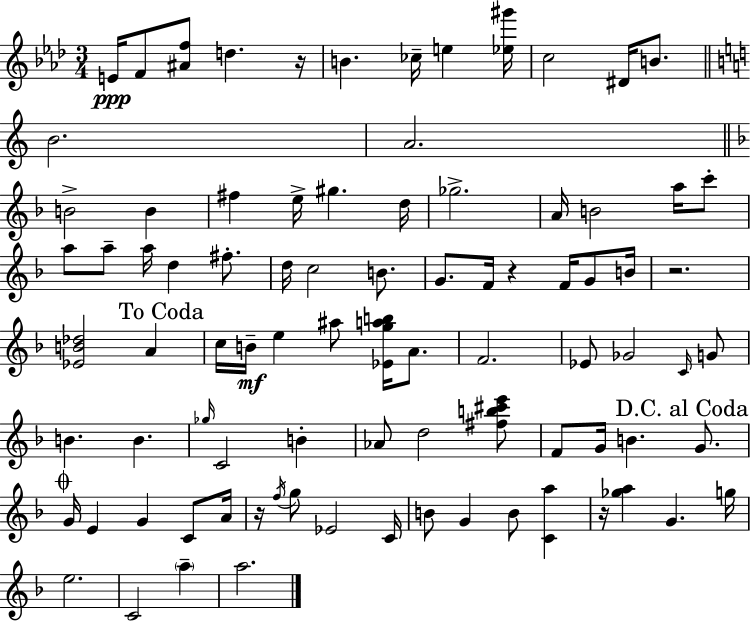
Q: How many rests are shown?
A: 5